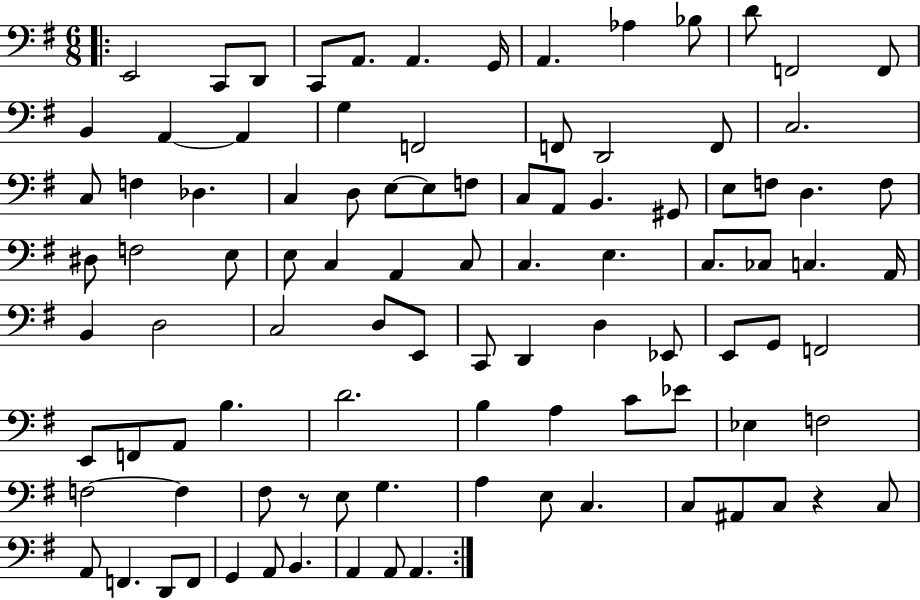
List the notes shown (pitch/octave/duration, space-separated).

E2/h C2/e D2/e C2/e A2/e. A2/q. G2/s A2/q. Ab3/q Bb3/e D4/e F2/h F2/e B2/q A2/q A2/q G3/q F2/h F2/e D2/h F2/e C3/h. C3/e F3/q Db3/q. C3/q D3/e E3/e E3/e F3/e C3/e A2/e B2/q. G#2/e E3/e F3/e D3/q. F3/e D#3/e F3/h E3/e E3/e C3/q A2/q C3/e C3/q. E3/q. C3/e. Cb3/e C3/q. A2/s B2/q D3/h C3/h D3/e E2/e C2/e D2/q D3/q Eb2/e E2/e G2/e F2/h E2/e F2/e A2/e B3/q. D4/h. B3/q A3/q C4/e Eb4/e Eb3/q F3/h F3/h F3/q F#3/e R/e E3/e G3/q. A3/q E3/e C3/q. C3/e A#2/e C3/e R/q C3/e A2/e F2/q. D2/e F2/e G2/q A2/e B2/q. A2/q A2/e A2/q.